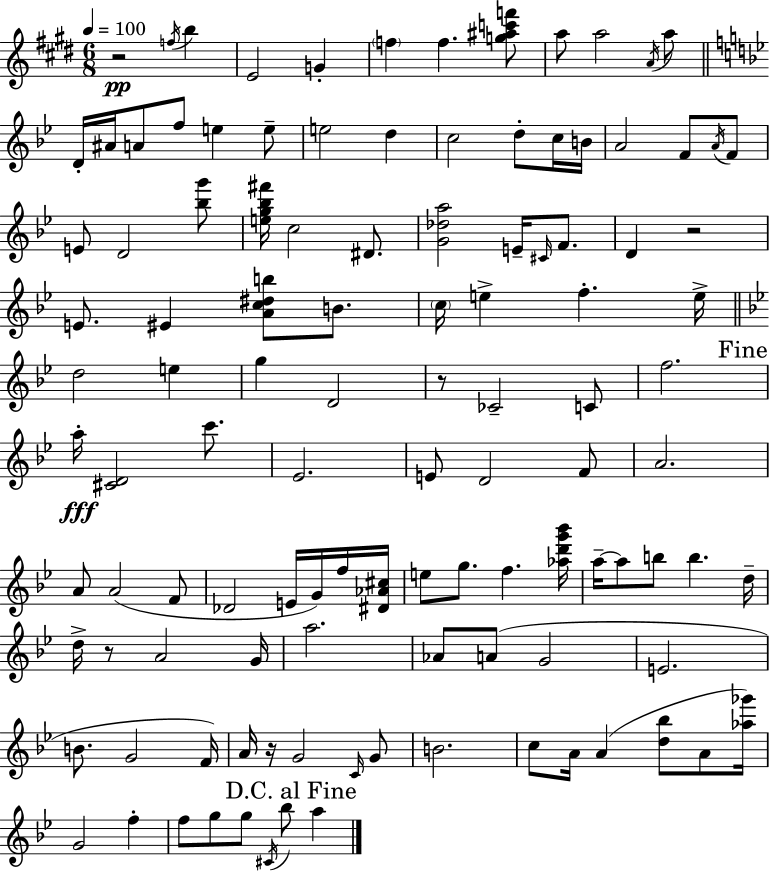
{
  \clef treble
  \numericTimeSignature
  \time 6/8
  \key e \major
  \tempo 4 = 100
  r2\pp \acciaccatura { f''16 } b''4 | e'2 g'4-. | \parenthesize f''4 f''4. <g'' ais'' c''' f'''>8 | a''8 a''2 \acciaccatura { a'16 } a''8 | \break \bar "||" \break \key bes \major d'16-. ais'16 a'8 f''8 e''4 e''8-- | e''2 d''4 | c''2 d''8-. c''16 b'16 | a'2 f'8 \acciaccatura { a'16 } f'8 | \break e'8 d'2 <bes'' g'''>8 | <e'' g'' bes'' fis'''>16 c''2 dis'8. | <g' des'' a''>2 e'16-- \grace { cis'16 } f'8. | d'4 r2 | \break e'8. eis'4 <a' c'' dis'' b''>8 b'8. | \parenthesize c''16 e''4-> f''4.-. e''16-> | \bar "||" \break \key bes \major d''2 e''4 | g''4 d'2 | r8 ces'2-- c'8 | f''2. | \break \once \override Score.RehearsalMark.break-visibility = #begin-of-line-invisible \once \override Score.RehearsalMark.self-alignment-X = #RIGHT \mark "Fine" a''16-.\fff <cis' d'>2 c'''8. | ees'2. | e'8 d'2 f'8 | a'2. | \break a'8 a'2( f'8 | des'2 e'16 g'16) f''16 <dis' aes' cis''>16 | e''8 g''8. f''4. <aes'' d''' g''' bes'''>16 | a''16--~ a''8 b''8 b''4. d''16-- | \break d''16-> r8 a'2 g'16 | a''2. | aes'8 a'8( g'2 | e'2. | \break b'8. g'2 f'16) | a'16 r16 g'2 \grace { c'16 } g'8 | b'2. | c''8 a'16 a'4( <d'' bes''>8 a'8 <aes'' ges'''>16) | \break g'2 f''4-. | f''8 g''8 g''8 \acciaccatura { cis'16 } bes''8 a''4 | \once \override Score.RehearsalMark.break-visibility = #begin-of-line-invisible \once \override Score.RehearsalMark.self-alignment-X = #RIGHT \mark "D.C. al Fine" \bar "|."
}